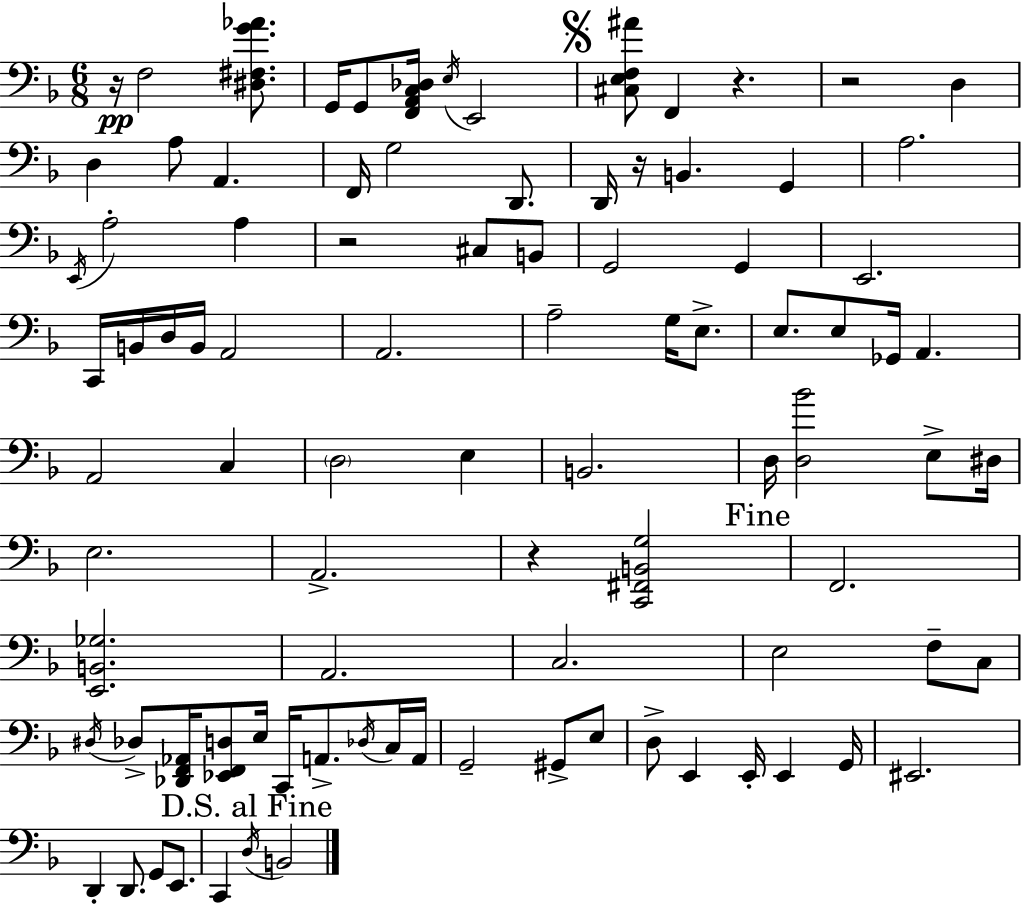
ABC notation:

X:1
T:
M:6/8
L:1/8
K:F clef=bass
!pp!z/2 F,4 [^D,^F,G_A]3/2 | G,,/2 G,, [F,,A,,C,_D,]/2 {/E,/2} E,,4 !segno!| [^C,E,F,^A] F,,2 z3 | z4 D,2 |
D,2 A, A,,3 | F,,/2 G,4 D,,3/2 | D,,/2 z/2 =B,,3 G,,2 | A,6 |
{/E,,/2} .A,4 A,2 | z4 ^C, =B,, | G,,4 G,,2 | E,,6 |
C,,/2 =B,,/2 D,/2 =B,,/2 A,,4 | A,,6 | !tenuto!A,4 G,/2 !accent!E,3/2 | E,3/2 E, _G,,/2 A,,3 |
A,,4 C,2 | D,4 E,2 | =B,,6 | D,/2 [D,B]4 !accent!E, ^D,/2 |
E,6 | !accent!A,,6 | z2 [C,,^F,,=B,,G,]4 "^Fine"| F,,6 |
[E,,=B,,_G,]6 | A,,6 | C,6 | E,4 !tenuto!F, C, |
{/^D,/2} !accent!_D, [_D,,F,,_A,,]/2 [_E,,F,,=D,] =E,/2 C,,/2 !accent!=A,,3/2 {/_D,/2} C,/2 =A,,/2 | !tenuto!G,,4 !accent!^G,, E, | !accent!D, E,,2 .E,,/2 E,,2 G,,/2 | ^E,,6 |
.D,,2 D,,3/2 G,, E,,3/2 | C,,2 {/D,/2} =B,,4 "^D.S. al Fine"|]